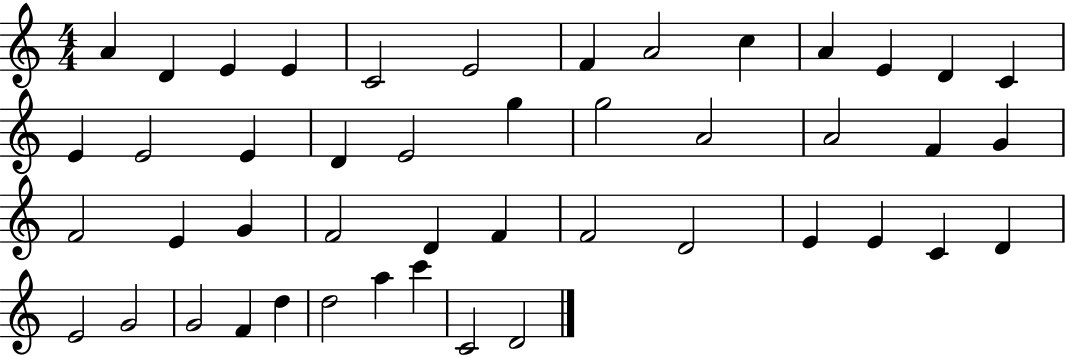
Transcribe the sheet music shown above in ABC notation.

X:1
T:
M:4/4
L:1/8
K:C
A2 D2 E2 E2 | C4 E4 | F2 A4 c2 | A2 E2 D2 C2 |
E2 E4 E2 | D2 E4 g2 | g4 A4 | A4 F2 G2 |
F4 E2 G2 | F4 D2 F2 | F4 D4 | E2 E2 C2 D2 |
E4 G4 | G4 F2 d2 | d4 a2 c'2 | C4 D4 |]